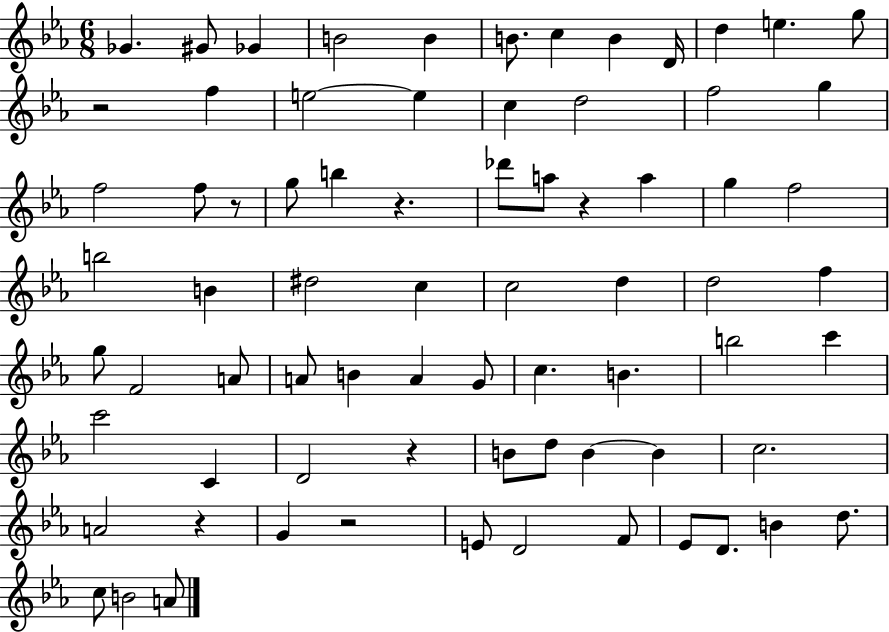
X:1
T:
M:6/8
L:1/8
K:Eb
_G3 ^G _G2 | =B4 =B2 | =B3/2 c2 =B2 D/2 | d2 =e3 g |
z4 f2 | =e4- =e2 | c2 d4 | f4 g2 |
f4 f z | g =b2 z3 | _d' =a z2 =a2 | g2 f4 |
=b4 =B2 | ^d4 c2 | c4 d2 | d4 f2 |
g F4 =A | =A =B2 =A2 G | c3 =B3 | =b4 c'2 |
c'4 C2 | D4 z2 | =B d =B2- =B2 | c6 |
=A4 z2 | G2 z4 | =E D4 F | E D3/2 =B2 d3/2 |
c =B4 =A |]